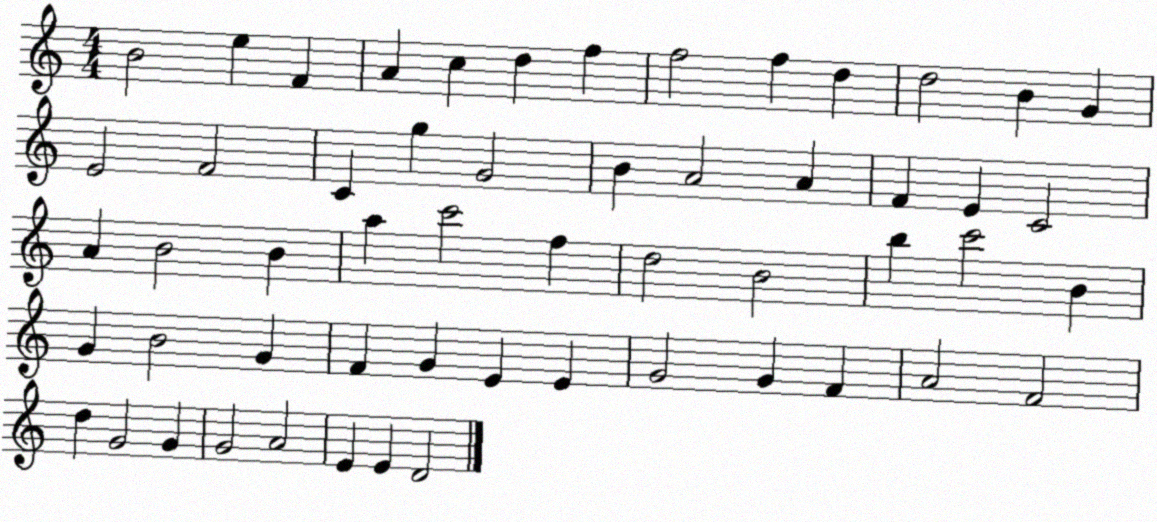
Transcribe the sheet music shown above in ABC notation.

X:1
T:
M:4/4
L:1/8
K:C
B4 e2 F2 | A2 c2 d2 f2 | f4 f2 d2 | d4 B2 G2 |
E4 F4 | C2 g2 G4 | B2 A4 A2 | F2 E2 C4 |
A2 B4 B2 | a2 c'4 f2 | d4 B4 | b2 c'4 B2 |
G2 B4 G2 | F2 G2 E2 E2 | G4 G2 F2 | A4 F4 |
d2 G4 G2 | G4 A4 | E2 E2 D4 |]